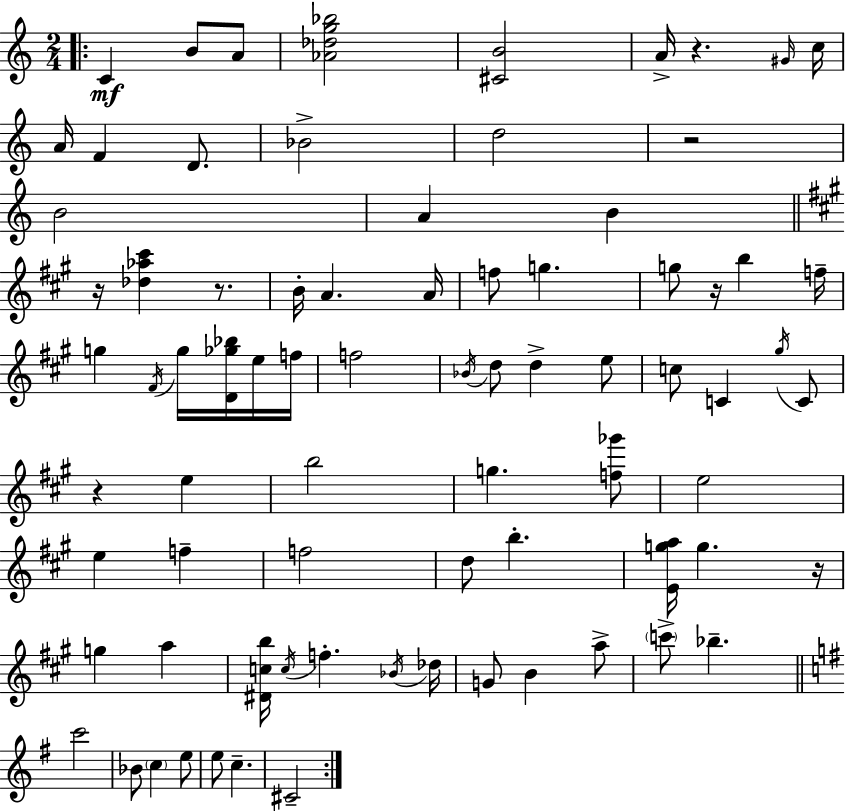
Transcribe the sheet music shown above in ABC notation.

X:1
T:
M:2/4
L:1/8
K:Am
|: !mf!C2 B A | [_A_dg_b]4 | [^CB]4 | !accent!A/2 z3 {^G/2} c/2 |
A/2 F2 D3/2 | !accent!_B4 | d4 | z4 |
B4 | A2 B2 ||
K:A
z/2 [_d_ac']2 z3/2 | .B/2 A3 A/2 | =f =g3 | =g z/2 b2 !tenuto!=f/2 |
=g2 {/F/2} =g/2 [D_g_b]/2 e/2 =f/2 | =f4 | {/_B/2} d !accent!d2 e | =c =C2 {/g/2} =C |
z2 e2 | b4 | =g3 [=f_g'] | e4 |
e2 !tenuto!=f2 | =f4 | d .b3 | [E=ga]/2 =g3 z/2 |
=g2 a2 | [^D=cb]/2 {/=c/2} .=f3 {/_B/2} _d/2 | =G B2 !accent!a | !accent!=c' !tenuto!_b3 ||
K:Em
c'4 | _B c2 e | e !tenuto!c3 | !tenuto!^C4 :|